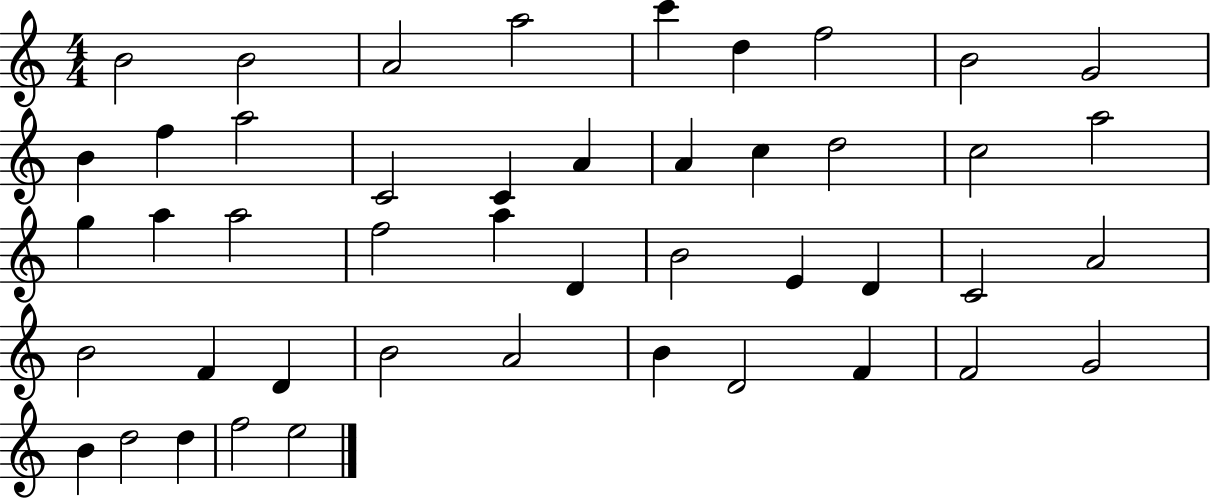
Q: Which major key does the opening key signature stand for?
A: C major